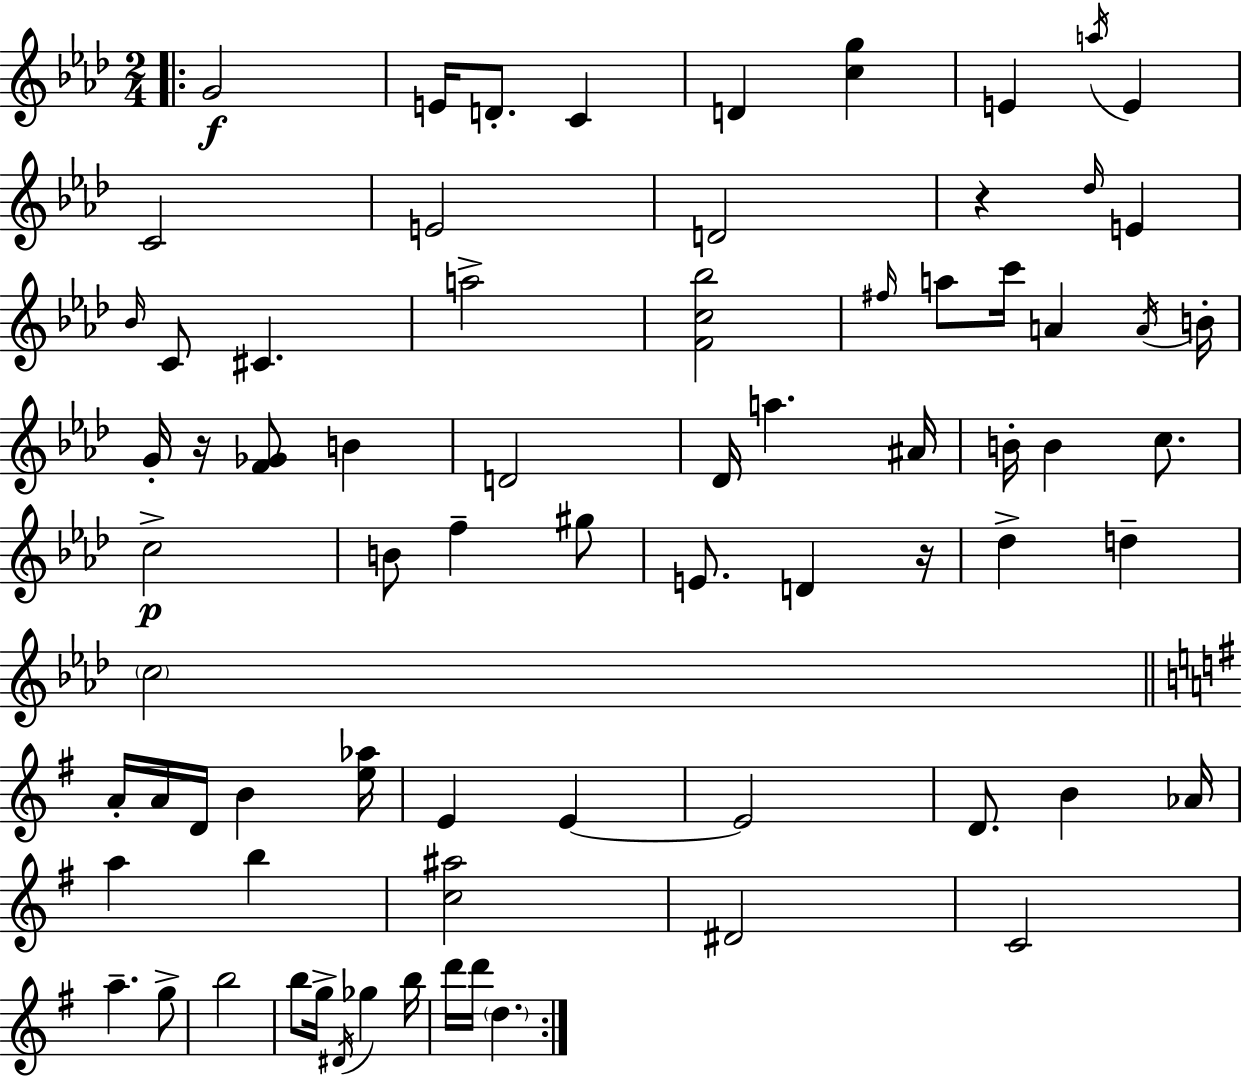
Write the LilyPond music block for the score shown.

{
  \clef treble
  \numericTimeSignature
  \time 2/4
  \key aes \major
  \repeat volta 2 { \bar ".|:" g'2\f | e'16 d'8.-. c'4 | d'4 <c'' g''>4 | e'4 \acciaccatura { a''16 } e'4 | \break c'2 | e'2 | d'2 | r4 \grace { des''16 } e'4 | \break \grace { bes'16 } c'8 cis'4. | a''2-> | <f' c'' bes''>2 | \grace { fis''16 } a''8 c'''16 a'4 \acciaccatura { a'16 } b'16-. | \break g'16-. r16 <f' ges'>8 b'4 | d'2 | des'16 a''4. ais'16 | b'16-. b'4 c''8. | \break c''2->\p | b'8 f''4-- gis''8 | e'8. d'4 r16 | des''4-> d''4-- | \break \parenthesize c''2 | \bar "||" \break \key e \minor a'16-. a'16 d'16 b'4 <e'' aes''>16 | e'4 e'4~ | e'2 | d'8. b'4 aes'16 | \break a''4 b''4 | <c'' ais''>2 | dis'2 | c'2 | \break a''4.-- g''8-> | b''2 | b''8 g''16-> \acciaccatura { dis'16 } ges''4 b''16 | d'''16 d'''16 \parenthesize d''4. | \break }
}